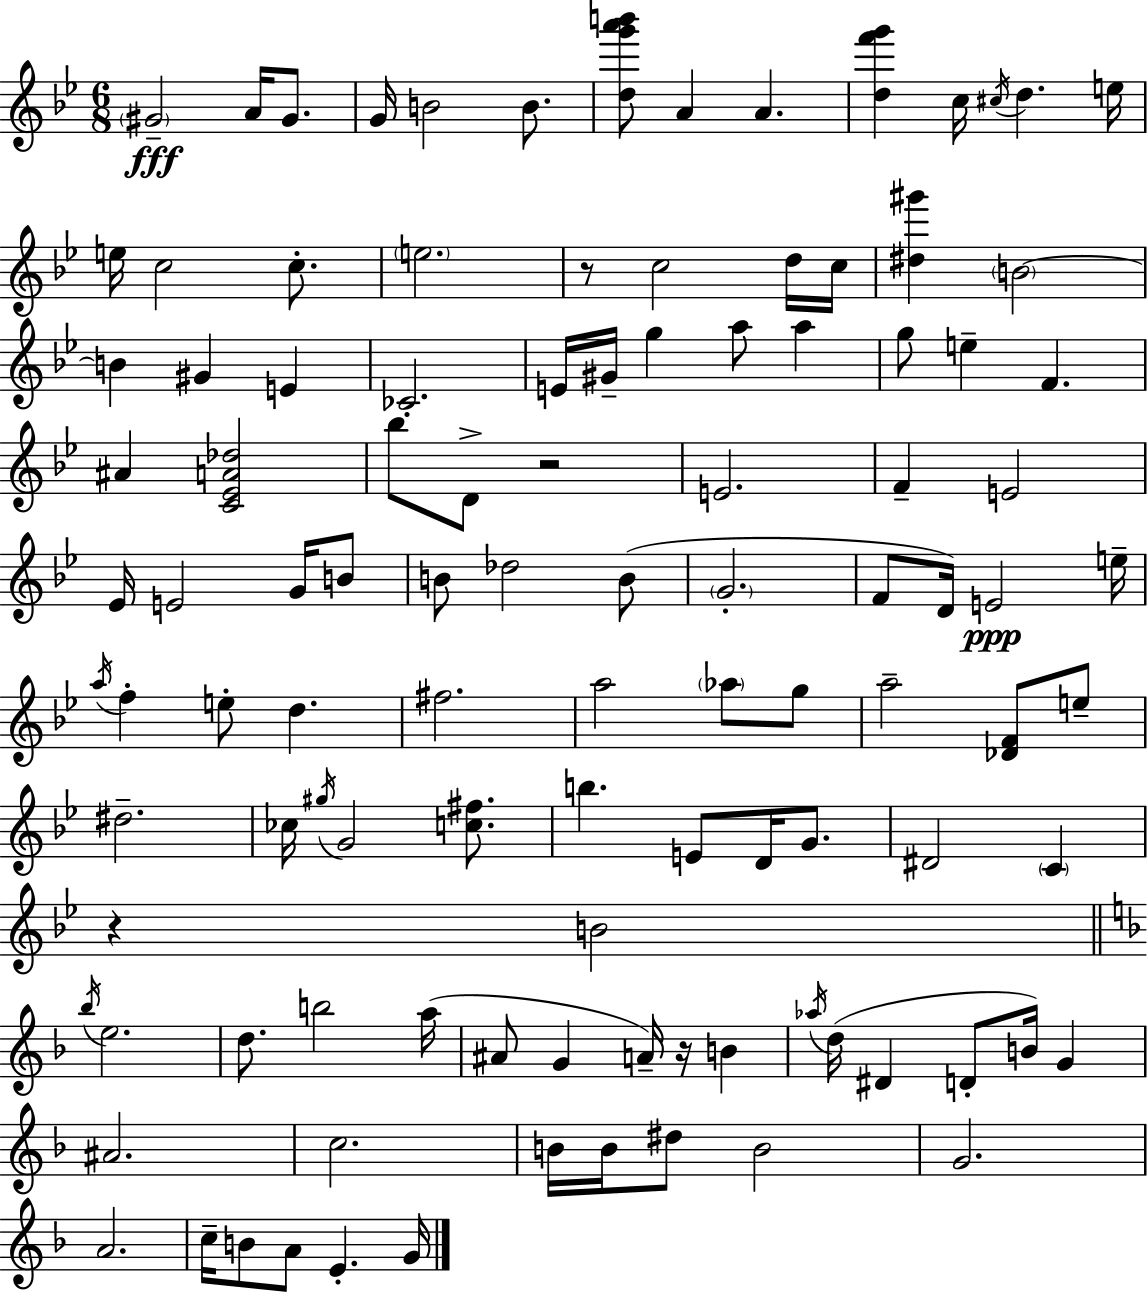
{
  \clef treble
  \numericTimeSignature
  \time 6/8
  \key bes \major
  \parenthesize gis'2--\fff a'16 gis'8. | g'16 b'2 b'8. | <d'' g''' a''' b'''>8 a'4 a'4. | <d'' f''' g'''>4 c''16 \acciaccatura { cis''16 } d''4. e''16 | \break e''16 c''2 c''8.-. | \parenthesize e''2. | r8 c''2 d''16 c''16 | <dis'' gis'''>4 \parenthesize b'2~ | \break b'4 gis'4 e'4 | ces'2.-. | e'16 gis'16-- g''4 a''8 a''4 | g''8 e''4-- f'4. | \break ais'4 <c' ees' a' des''>2 | bes''8 d'8-> r2 | e'2. | f'4-- e'2 | \break ees'16 e'2 g'16 b'8 | b'8 des''2 b'8( | \parenthesize g'2.-. | f'8 d'16) e'2\ppp e''16-- | \break \acciaccatura { a''16 } f''4-. e''8-. d''4. | fis''2. | a''2 \parenthesize aes''8 g''8 | a''2-- <des' f'>8 e''8-- | \break dis''2.-- | ces''16 \acciaccatura { gis''16 } g'2 <c'' fis''>8. | b''4. e'8 d'16 g'8. | dis'2 \parenthesize c'4 | \break r4 b'2 | \bar "||" \break \key d \minor \acciaccatura { bes''16 } e''2. | d''8. b''2 a''16( | ais'8 g'4 a'16--) r16 b'4 | \acciaccatura { aes''16 }( d''16 dis'4 d'8-. b'16) g'4 | \break ais'2. | c''2. | b'16 b'16 dis''8 b'2 | g'2. | \break a'2. | c''16-- b'8 a'8 e'4.-. g'16 | \bar "|."
}